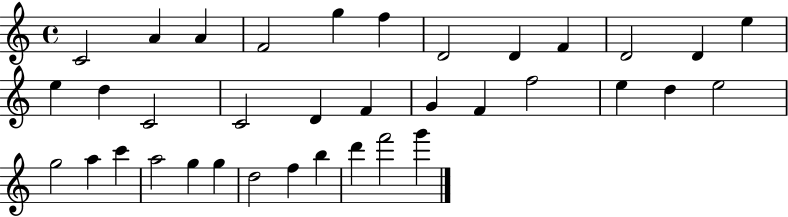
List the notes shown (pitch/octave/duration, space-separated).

C4/h A4/q A4/q F4/h G5/q F5/q D4/h D4/q F4/q D4/h D4/q E5/q E5/q D5/q C4/h C4/h D4/q F4/q G4/q F4/q F5/h E5/q D5/q E5/h G5/h A5/q C6/q A5/h G5/q G5/q D5/h F5/q B5/q D6/q F6/h G6/q